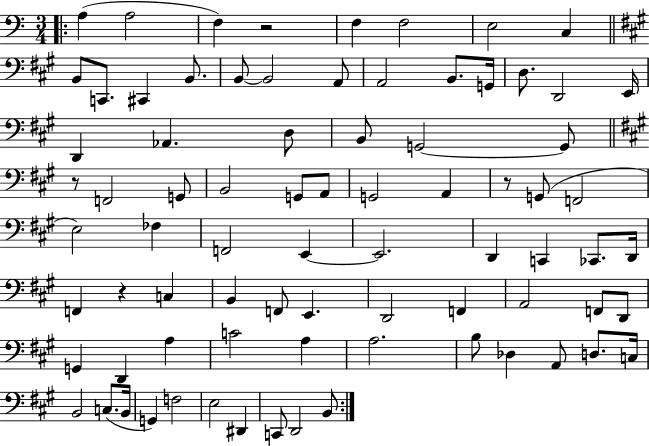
X:1
T:
M:3/4
L:1/8
K:C clef=bass
|: (A,2 A,4 | F,2) z4 | F,2 F,4 | E,4 C,2 ||
K:A clef=bass
B,, =C,,3/2 ^C,,2 B,,3/2 | B,,- B,,4 A,, | A,,4 B,,3/2 =G,,/2 | D,3/2 D,,4 E,,/2 |
D,,2 _A,,3 D, | B,, =G,,4- =G,, ||
K:A clef=bass
z =F,,4 =G,, | B,,4 =G,, A,, | =G,,4 A,,2 | z (=G,, =F,,4 |
E,4) _F,2 | =F,,4 E,,2- | E,,6 | D,,2 =C,,2 _C,,3/2 D,,/2 |
=F,,2 z2 =C,2 | B,,2 =F,, E,,3 | D,,4 =F,,2 | A,,4 =F,, D,, |
=G,,2 D,,2 A,2 | =C4 A,2 | A,6 | B, _D,2 A,, =D,3/2 =C,/2 |
B,,4 (=C,3/2 B,,/2 | =G,,2) =F,4 | E,4 ^D,,2 | =C,, D,,4 B,, :|